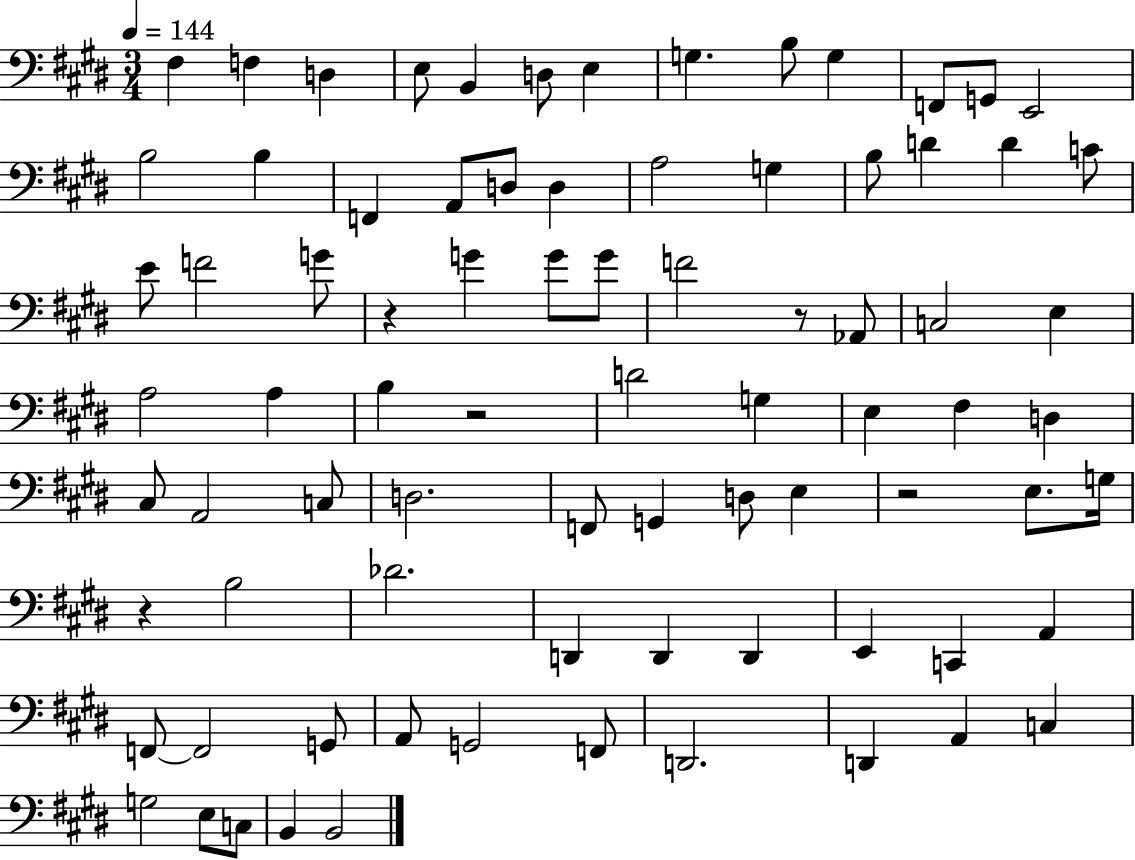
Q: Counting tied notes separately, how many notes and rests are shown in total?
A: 81